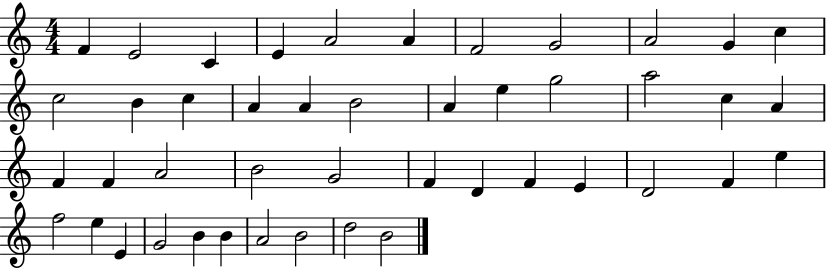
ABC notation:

X:1
T:
M:4/4
L:1/8
K:C
F2 E4 C2 | E2 A4 A2 | F4 G4 | A4 G2 c2 |
c4 B2 c2 | A2 A2 B4 | A2 e2 g4 | a4 c2 A2 |
F2 F2 A4 | B4 G4 | F2 D2 F2 E2 | D4 F2 e2 |
f4 e2 E2 | G4 B2 B2 | A4 B4 | d4 B4 |]